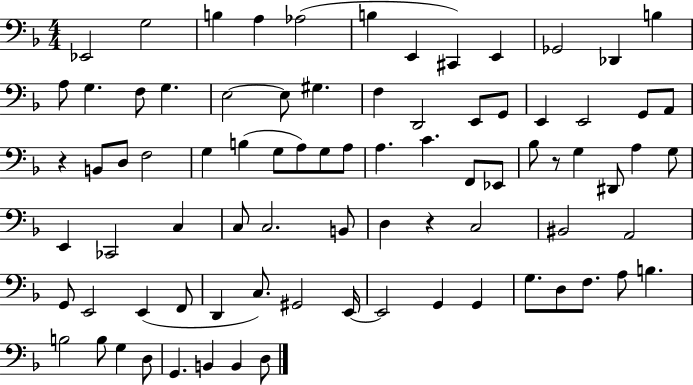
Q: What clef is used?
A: bass